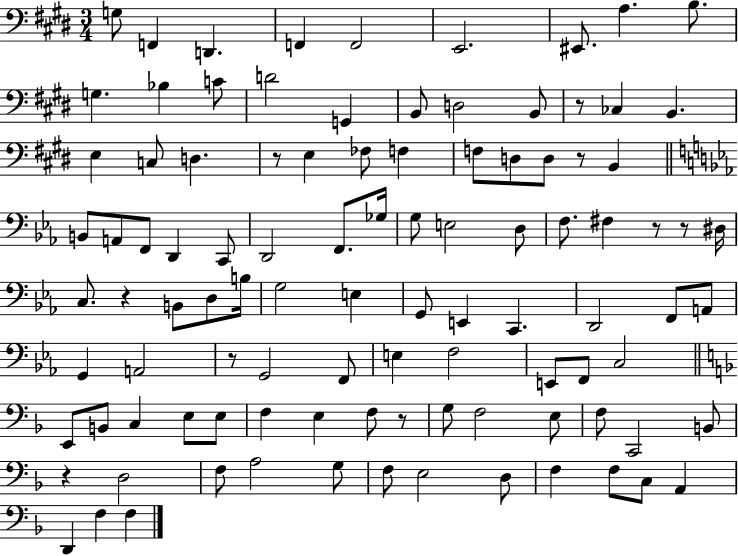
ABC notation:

X:1
T:
M:3/4
L:1/8
K:E clef=bass
=G, =F,,2 =D,,3 | =F,,2 =F,,4 | E,,6 | ^E,,3/2 A,3 B,3/2 |
=G,3 _B,2 =C | =D4 =G,,2 | B,, =D,4 B,, | z _C,2 B,,3 |
E,2 =C, =D,3 | z E,2 _F, =F,2 | =F, =D, =D, z B,,2 ||
K:Eb clef=bass
=B,, =A,, F,, D,,2 C,, | D,,4 F,,3/2 _G,/2 | G, =E,4 D, | F,3/2 ^F,2 z z ^D,/2 |
C,3/2 z2 =B,, D, =B,/2 | G,4 =E,2 | G,, =E,,2 C,,3 | D,,4 F,, =A,, |
G,,2 =A,,4 | z G,,4 F,, | =E,2 F,4 | =E,, F,, C,4 ||
K:Dm clef=bass
E,, =B,, C,2 E, E, | F,2 E,2 F, z | G, F,4 E, | F, C,,4 =B,, |
z2 D,4 | F, A,4 G, | F, E,4 D, | F,2 F, C, A,,2 |
D,,2 F,2 F,2 |]